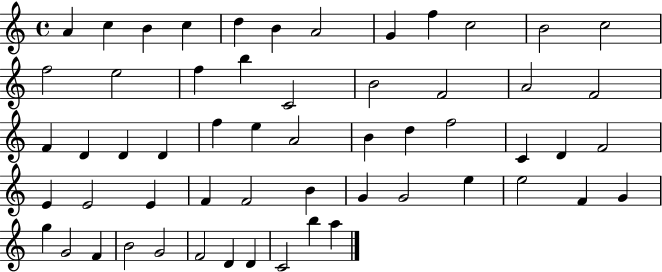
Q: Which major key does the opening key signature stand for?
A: C major